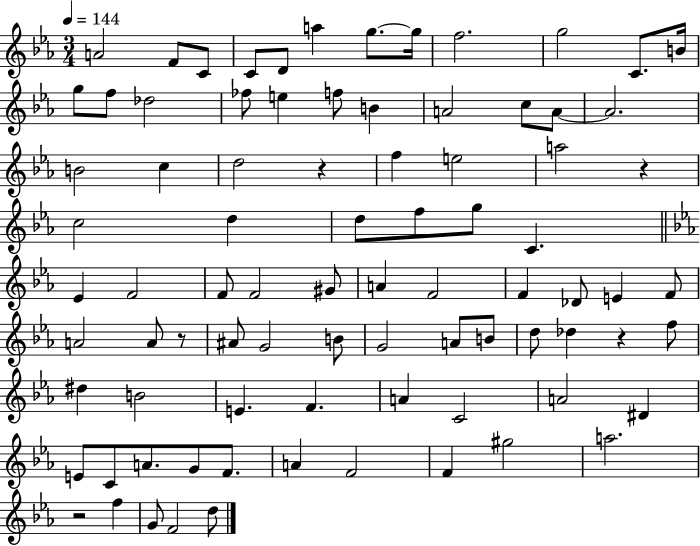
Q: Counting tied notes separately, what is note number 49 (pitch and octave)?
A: A#4